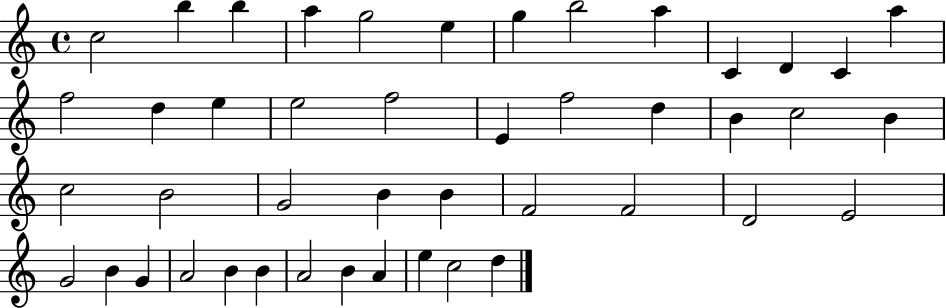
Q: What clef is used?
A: treble